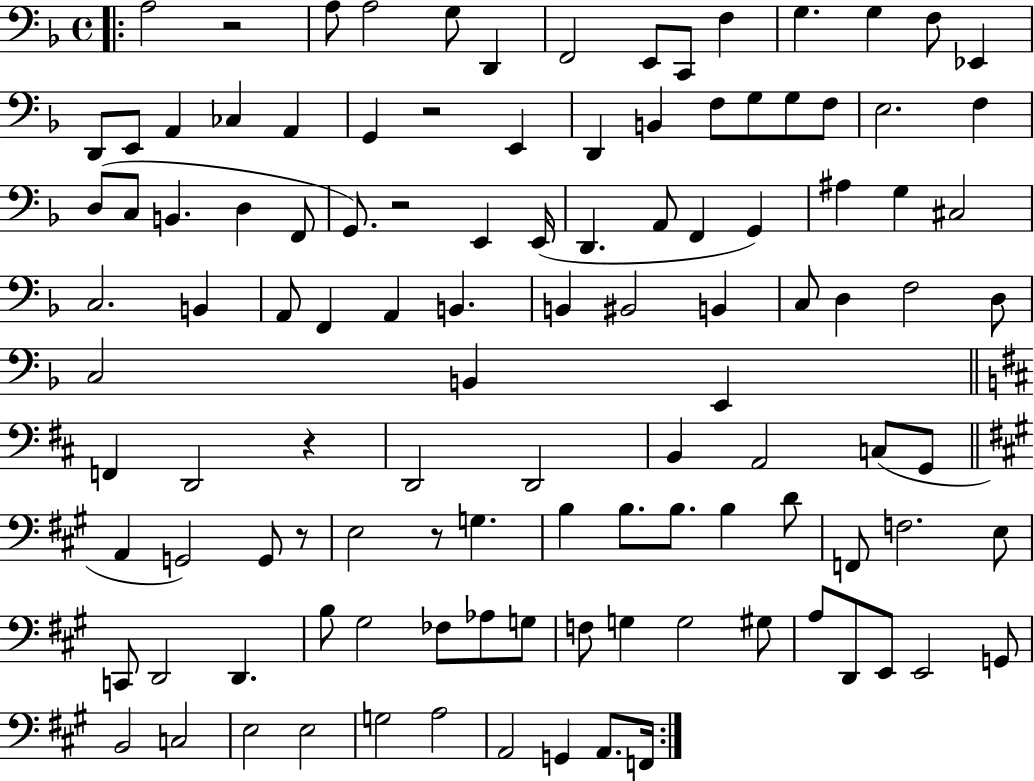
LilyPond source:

{
  \clef bass
  \time 4/4
  \defaultTimeSignature
  \key f \major
  \repeat volta 2 { \bar ".|:" a2 r2 | a8 a2 g8 d,4 | f,2 e,8 c,8 f4 | g4. g4 f8 ees,4 | \break d,8 e,8 a,4 ces4 a,4 | g,4 r2 e,4 | d,4 b,4 f8 g8 g8 f8 | e2. f4 | \break d8( c8 b,4. d4 f,8 | g,8.) r2 e,4 e,16( | d,4. a,8 f,4 g,4) | ais4 g4 cis2 | \break c2. b,4 | a,8 f,4 a,4 b,4. | b,4 bis,2 b,4 | c8 d4 f2 d8 | \break c2 b,4 e,4 | \bar "||" \break \key d \major f,4 d,2 r4 | d,2 d,2 | b,4 a,2 c8( g,8 | \bar "||" \break \key a \major a,4 g,2) g,8 r8 | e2 r8 g4. | b4 b8. b8. b4 d'8 | f,8 f2. e8 | \break c,8 d,2 d,4. | b8 gis2 fes8 aes8 g8 | f8 g4 g2 gis8 | a8 d,8 e,8 e,2 g,8 | \break b,2 c2 | e2 e2 | g2 a2 | a,2 g,4 a,8. f,16 | \break }
}